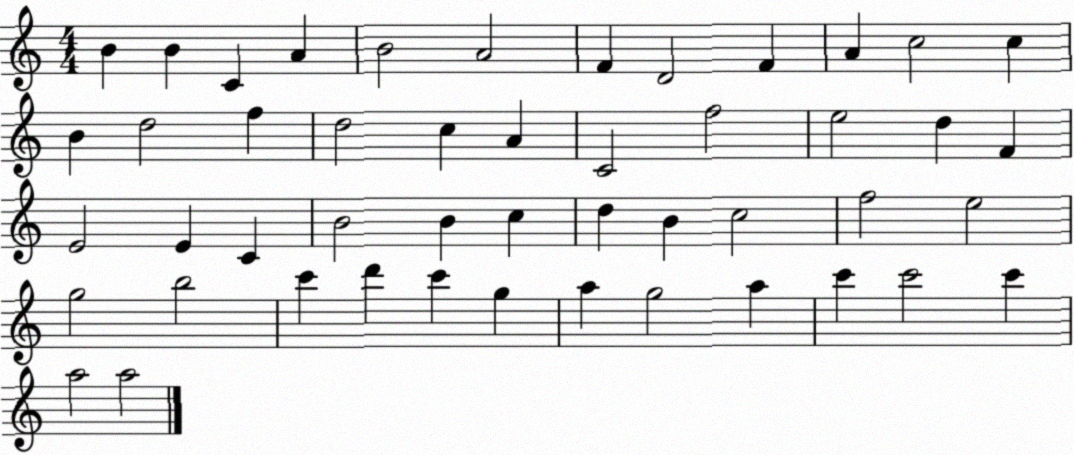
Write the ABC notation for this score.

X:1
T:
M:4/4
L:1/8
K:C
B2 B2 C2 A2 | B4 A4 | F2 D4 F2 | A2 c4 c2 |
B2 d4 f2 | d4 c2 A2 | C4 f4 | e4 d2 F2 |
E4 E2 C2 | B4 B2 c2 | d2 B2 c4 | f4 e4 |
g4 b4 | c'2 d'2 c'2 g2 | a2 g4 a2 | c'2 c'4 c'2 |
a4 a4 |]